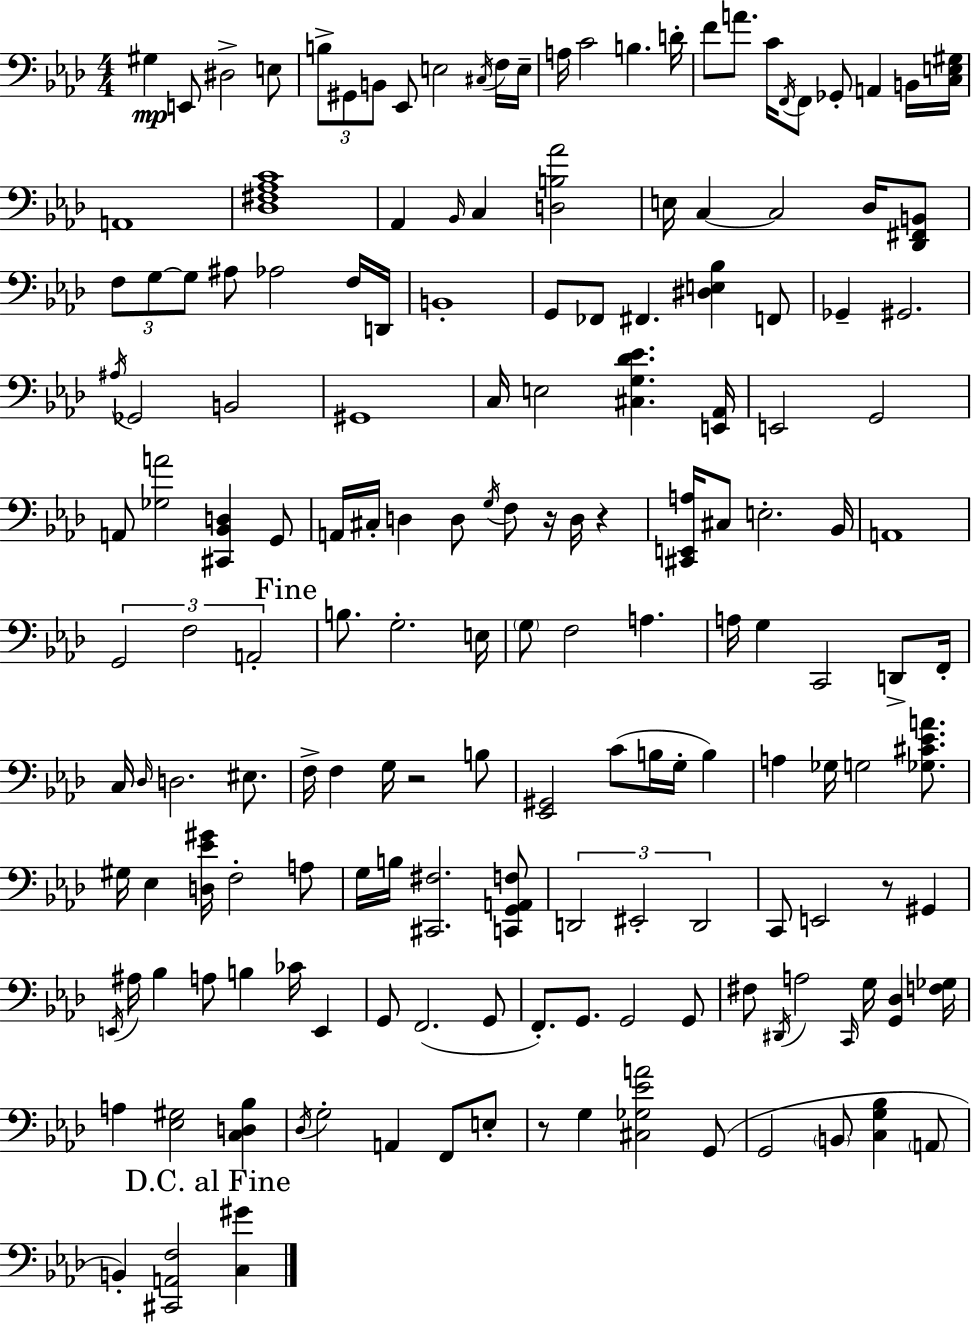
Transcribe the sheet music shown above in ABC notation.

X:1
T:
M:4/4
L:1/8
K:Ab clef=bass
!mp!^G,2 =E,, !accent!^D,4 =E, | (3!accent!=B, ^G,, =B,, E,, =E,4 {/^C,/2} F,/2 !tenuto!=E,/2 | =A,/2 C4 =B,3 .=D/2 | F =A3/2 C/2 {/F,,/2} F,, ._G,, =A,,2 =B,,/2 [C,=E,^G,]/2 |
=A,,8 | [D,^F,A,C]8 | A,,2 {B,,/2} C,2 [=D,=B,A]4 | =E,/2 C,2- C,4 D,/2 [D,,^F,,=B,,] |
(3F, G,- G, ^A, _A,4 F,/2 =D,,/2 | .=B,,8 | G,, _F,, ^F,,3 [^D,=E,B,]2 =F,, | !tenuto!_G,,2 ^G,,6 |
{/^A,/2} _G,,4 =B,,4 | ^G,,8 | C,/2 =E,4 [^C,G,D_E]3 [=E,,A,,]/2 | =E,,4 G,,4 |
=A,, [_G,=A]4 [^C,,B,,=D,]2 =G,, | =A,,/2 .^C,/2 =D,2 =D, {/G,/2} F, z/2 =D,/2 z2 | [^C,,=E,,=A,]/2 ^C, .=E,6 B,,/2 | =A,,8 |
(3G,,4 F,4 .=A,,4 "^Fine"| =B,3/2 .G,6 =E,/2 | G, F,4 =A,3 | =A,/2 G,2 C,,4 !accent!=D,, .F,,/2 |
C,/2 {D,/2} =D,6 ^E,3/2 | !accent!F,/2 F,2 G,/2 z4 =B, | [E,,^G,,]4 (C =B,/2 .=G,/2 =B,2) | =A,2 _G,/2 =G,4 [_G,^CE=A]3/2 |
^G,/2 E,2 [=D,E^G]/2 .F,4 =A, | G,/2 =B,/2 [^C,,^F,]6 [=C,,G,,=A,,=F,] | (3=D,,4 .^E,,4 =D,,4 | C,, =E,,4 z ^G,,2 |
{/=E,,/2} ^A,/2 B,2 =A, =B,2 _C/2 =E,,2 | G,, (F,,6 G,, | .F,,3/2) G,,3/2 G,,4 G,, | ^F, {/^D,,/2} =A,4 {C,,/2} G,/2 [G,,_D,]2 [=F,_G,]/2 |
=A,2 [E,^G,]4 [C,=D,B,]2 | {/D,/2} .G,4 =A,,2 F,, .=E, | z G,2 [^C,_G,E=A]4 (=G,, | G,,4 =B,, [C,G,_B,]2 =A,, |
.=B,,2) [^C,,=A,,F,]4 [=C,^G]2 "^D.C. al Fine"|]